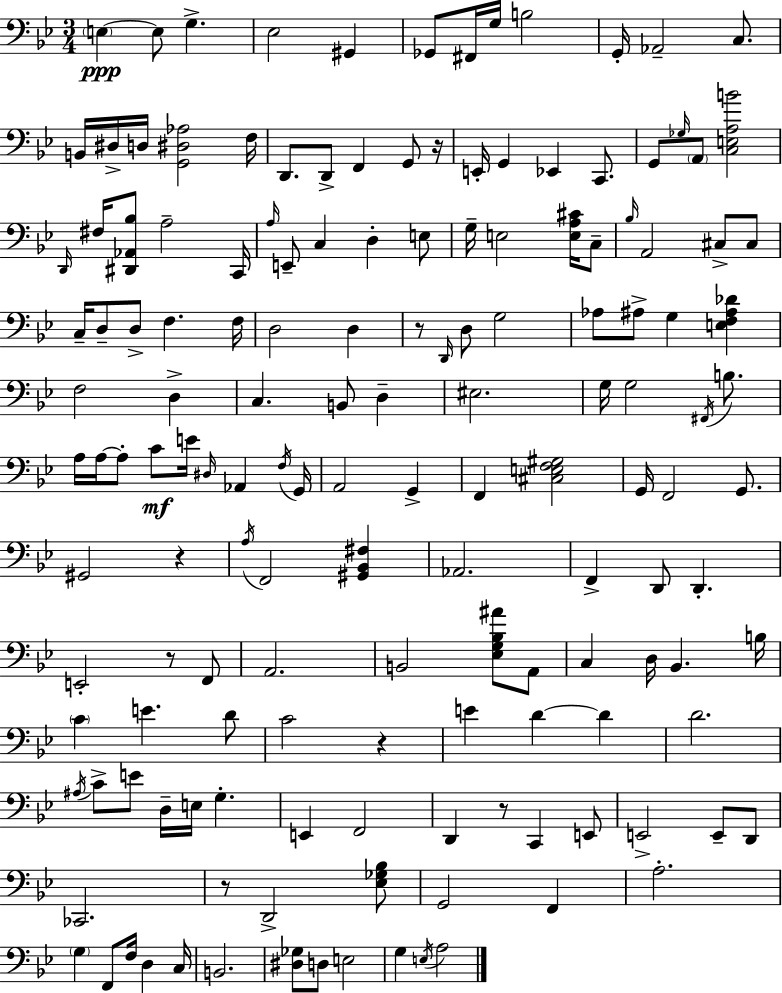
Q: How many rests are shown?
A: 7